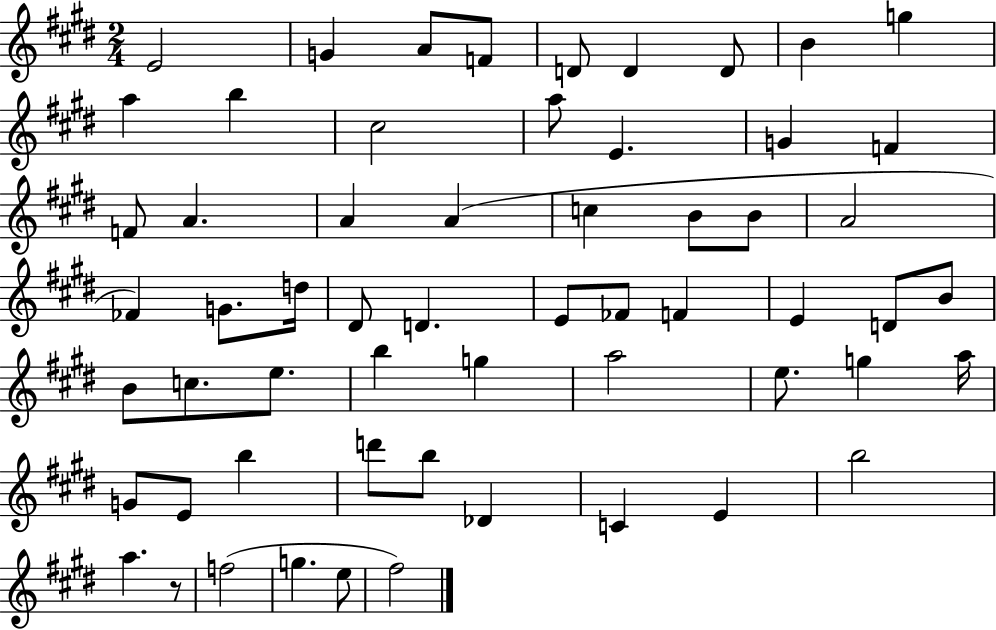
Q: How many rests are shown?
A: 1